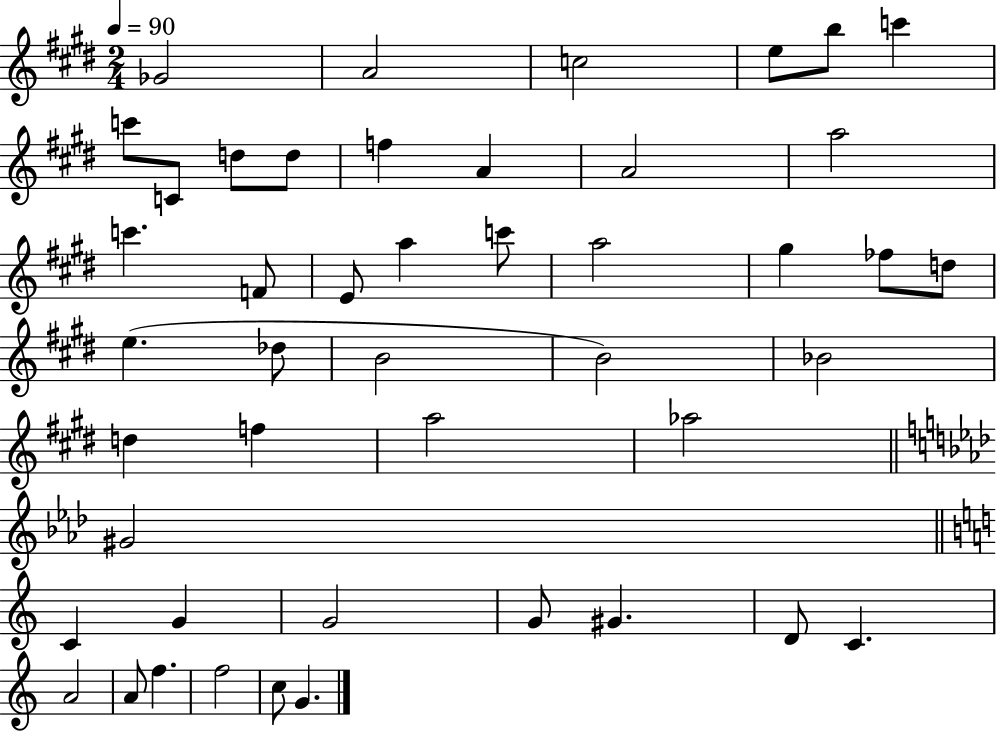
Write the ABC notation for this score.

X:1
T:
M:2/4
L:1/8
Q:1/4=90
K:E
_G4 | A4 | =c4 | e b =c'2 |
=c' =C =d =d | =f2 A2 | A4 | a4 |
=c'3 =F | E a2 =c' | a4 | g2 _f =d |
(e3 _d | B4 | B4) | _B4 |
=d2 =f2 | a4 | _a4 ||
K:Fm
^G4 ||
K:C
C2 G2 | G4 | G ^G3 | D C3 |
A4 | A f3 | f4 | c G3 |]